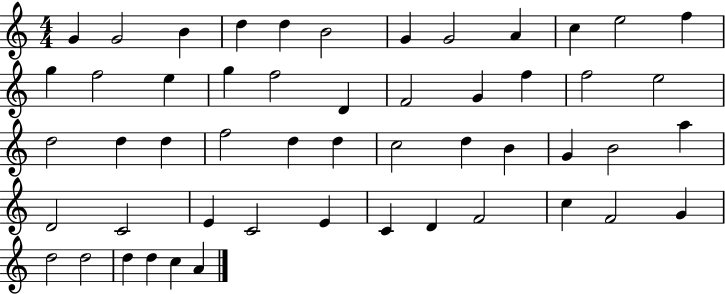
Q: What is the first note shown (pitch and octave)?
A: G4